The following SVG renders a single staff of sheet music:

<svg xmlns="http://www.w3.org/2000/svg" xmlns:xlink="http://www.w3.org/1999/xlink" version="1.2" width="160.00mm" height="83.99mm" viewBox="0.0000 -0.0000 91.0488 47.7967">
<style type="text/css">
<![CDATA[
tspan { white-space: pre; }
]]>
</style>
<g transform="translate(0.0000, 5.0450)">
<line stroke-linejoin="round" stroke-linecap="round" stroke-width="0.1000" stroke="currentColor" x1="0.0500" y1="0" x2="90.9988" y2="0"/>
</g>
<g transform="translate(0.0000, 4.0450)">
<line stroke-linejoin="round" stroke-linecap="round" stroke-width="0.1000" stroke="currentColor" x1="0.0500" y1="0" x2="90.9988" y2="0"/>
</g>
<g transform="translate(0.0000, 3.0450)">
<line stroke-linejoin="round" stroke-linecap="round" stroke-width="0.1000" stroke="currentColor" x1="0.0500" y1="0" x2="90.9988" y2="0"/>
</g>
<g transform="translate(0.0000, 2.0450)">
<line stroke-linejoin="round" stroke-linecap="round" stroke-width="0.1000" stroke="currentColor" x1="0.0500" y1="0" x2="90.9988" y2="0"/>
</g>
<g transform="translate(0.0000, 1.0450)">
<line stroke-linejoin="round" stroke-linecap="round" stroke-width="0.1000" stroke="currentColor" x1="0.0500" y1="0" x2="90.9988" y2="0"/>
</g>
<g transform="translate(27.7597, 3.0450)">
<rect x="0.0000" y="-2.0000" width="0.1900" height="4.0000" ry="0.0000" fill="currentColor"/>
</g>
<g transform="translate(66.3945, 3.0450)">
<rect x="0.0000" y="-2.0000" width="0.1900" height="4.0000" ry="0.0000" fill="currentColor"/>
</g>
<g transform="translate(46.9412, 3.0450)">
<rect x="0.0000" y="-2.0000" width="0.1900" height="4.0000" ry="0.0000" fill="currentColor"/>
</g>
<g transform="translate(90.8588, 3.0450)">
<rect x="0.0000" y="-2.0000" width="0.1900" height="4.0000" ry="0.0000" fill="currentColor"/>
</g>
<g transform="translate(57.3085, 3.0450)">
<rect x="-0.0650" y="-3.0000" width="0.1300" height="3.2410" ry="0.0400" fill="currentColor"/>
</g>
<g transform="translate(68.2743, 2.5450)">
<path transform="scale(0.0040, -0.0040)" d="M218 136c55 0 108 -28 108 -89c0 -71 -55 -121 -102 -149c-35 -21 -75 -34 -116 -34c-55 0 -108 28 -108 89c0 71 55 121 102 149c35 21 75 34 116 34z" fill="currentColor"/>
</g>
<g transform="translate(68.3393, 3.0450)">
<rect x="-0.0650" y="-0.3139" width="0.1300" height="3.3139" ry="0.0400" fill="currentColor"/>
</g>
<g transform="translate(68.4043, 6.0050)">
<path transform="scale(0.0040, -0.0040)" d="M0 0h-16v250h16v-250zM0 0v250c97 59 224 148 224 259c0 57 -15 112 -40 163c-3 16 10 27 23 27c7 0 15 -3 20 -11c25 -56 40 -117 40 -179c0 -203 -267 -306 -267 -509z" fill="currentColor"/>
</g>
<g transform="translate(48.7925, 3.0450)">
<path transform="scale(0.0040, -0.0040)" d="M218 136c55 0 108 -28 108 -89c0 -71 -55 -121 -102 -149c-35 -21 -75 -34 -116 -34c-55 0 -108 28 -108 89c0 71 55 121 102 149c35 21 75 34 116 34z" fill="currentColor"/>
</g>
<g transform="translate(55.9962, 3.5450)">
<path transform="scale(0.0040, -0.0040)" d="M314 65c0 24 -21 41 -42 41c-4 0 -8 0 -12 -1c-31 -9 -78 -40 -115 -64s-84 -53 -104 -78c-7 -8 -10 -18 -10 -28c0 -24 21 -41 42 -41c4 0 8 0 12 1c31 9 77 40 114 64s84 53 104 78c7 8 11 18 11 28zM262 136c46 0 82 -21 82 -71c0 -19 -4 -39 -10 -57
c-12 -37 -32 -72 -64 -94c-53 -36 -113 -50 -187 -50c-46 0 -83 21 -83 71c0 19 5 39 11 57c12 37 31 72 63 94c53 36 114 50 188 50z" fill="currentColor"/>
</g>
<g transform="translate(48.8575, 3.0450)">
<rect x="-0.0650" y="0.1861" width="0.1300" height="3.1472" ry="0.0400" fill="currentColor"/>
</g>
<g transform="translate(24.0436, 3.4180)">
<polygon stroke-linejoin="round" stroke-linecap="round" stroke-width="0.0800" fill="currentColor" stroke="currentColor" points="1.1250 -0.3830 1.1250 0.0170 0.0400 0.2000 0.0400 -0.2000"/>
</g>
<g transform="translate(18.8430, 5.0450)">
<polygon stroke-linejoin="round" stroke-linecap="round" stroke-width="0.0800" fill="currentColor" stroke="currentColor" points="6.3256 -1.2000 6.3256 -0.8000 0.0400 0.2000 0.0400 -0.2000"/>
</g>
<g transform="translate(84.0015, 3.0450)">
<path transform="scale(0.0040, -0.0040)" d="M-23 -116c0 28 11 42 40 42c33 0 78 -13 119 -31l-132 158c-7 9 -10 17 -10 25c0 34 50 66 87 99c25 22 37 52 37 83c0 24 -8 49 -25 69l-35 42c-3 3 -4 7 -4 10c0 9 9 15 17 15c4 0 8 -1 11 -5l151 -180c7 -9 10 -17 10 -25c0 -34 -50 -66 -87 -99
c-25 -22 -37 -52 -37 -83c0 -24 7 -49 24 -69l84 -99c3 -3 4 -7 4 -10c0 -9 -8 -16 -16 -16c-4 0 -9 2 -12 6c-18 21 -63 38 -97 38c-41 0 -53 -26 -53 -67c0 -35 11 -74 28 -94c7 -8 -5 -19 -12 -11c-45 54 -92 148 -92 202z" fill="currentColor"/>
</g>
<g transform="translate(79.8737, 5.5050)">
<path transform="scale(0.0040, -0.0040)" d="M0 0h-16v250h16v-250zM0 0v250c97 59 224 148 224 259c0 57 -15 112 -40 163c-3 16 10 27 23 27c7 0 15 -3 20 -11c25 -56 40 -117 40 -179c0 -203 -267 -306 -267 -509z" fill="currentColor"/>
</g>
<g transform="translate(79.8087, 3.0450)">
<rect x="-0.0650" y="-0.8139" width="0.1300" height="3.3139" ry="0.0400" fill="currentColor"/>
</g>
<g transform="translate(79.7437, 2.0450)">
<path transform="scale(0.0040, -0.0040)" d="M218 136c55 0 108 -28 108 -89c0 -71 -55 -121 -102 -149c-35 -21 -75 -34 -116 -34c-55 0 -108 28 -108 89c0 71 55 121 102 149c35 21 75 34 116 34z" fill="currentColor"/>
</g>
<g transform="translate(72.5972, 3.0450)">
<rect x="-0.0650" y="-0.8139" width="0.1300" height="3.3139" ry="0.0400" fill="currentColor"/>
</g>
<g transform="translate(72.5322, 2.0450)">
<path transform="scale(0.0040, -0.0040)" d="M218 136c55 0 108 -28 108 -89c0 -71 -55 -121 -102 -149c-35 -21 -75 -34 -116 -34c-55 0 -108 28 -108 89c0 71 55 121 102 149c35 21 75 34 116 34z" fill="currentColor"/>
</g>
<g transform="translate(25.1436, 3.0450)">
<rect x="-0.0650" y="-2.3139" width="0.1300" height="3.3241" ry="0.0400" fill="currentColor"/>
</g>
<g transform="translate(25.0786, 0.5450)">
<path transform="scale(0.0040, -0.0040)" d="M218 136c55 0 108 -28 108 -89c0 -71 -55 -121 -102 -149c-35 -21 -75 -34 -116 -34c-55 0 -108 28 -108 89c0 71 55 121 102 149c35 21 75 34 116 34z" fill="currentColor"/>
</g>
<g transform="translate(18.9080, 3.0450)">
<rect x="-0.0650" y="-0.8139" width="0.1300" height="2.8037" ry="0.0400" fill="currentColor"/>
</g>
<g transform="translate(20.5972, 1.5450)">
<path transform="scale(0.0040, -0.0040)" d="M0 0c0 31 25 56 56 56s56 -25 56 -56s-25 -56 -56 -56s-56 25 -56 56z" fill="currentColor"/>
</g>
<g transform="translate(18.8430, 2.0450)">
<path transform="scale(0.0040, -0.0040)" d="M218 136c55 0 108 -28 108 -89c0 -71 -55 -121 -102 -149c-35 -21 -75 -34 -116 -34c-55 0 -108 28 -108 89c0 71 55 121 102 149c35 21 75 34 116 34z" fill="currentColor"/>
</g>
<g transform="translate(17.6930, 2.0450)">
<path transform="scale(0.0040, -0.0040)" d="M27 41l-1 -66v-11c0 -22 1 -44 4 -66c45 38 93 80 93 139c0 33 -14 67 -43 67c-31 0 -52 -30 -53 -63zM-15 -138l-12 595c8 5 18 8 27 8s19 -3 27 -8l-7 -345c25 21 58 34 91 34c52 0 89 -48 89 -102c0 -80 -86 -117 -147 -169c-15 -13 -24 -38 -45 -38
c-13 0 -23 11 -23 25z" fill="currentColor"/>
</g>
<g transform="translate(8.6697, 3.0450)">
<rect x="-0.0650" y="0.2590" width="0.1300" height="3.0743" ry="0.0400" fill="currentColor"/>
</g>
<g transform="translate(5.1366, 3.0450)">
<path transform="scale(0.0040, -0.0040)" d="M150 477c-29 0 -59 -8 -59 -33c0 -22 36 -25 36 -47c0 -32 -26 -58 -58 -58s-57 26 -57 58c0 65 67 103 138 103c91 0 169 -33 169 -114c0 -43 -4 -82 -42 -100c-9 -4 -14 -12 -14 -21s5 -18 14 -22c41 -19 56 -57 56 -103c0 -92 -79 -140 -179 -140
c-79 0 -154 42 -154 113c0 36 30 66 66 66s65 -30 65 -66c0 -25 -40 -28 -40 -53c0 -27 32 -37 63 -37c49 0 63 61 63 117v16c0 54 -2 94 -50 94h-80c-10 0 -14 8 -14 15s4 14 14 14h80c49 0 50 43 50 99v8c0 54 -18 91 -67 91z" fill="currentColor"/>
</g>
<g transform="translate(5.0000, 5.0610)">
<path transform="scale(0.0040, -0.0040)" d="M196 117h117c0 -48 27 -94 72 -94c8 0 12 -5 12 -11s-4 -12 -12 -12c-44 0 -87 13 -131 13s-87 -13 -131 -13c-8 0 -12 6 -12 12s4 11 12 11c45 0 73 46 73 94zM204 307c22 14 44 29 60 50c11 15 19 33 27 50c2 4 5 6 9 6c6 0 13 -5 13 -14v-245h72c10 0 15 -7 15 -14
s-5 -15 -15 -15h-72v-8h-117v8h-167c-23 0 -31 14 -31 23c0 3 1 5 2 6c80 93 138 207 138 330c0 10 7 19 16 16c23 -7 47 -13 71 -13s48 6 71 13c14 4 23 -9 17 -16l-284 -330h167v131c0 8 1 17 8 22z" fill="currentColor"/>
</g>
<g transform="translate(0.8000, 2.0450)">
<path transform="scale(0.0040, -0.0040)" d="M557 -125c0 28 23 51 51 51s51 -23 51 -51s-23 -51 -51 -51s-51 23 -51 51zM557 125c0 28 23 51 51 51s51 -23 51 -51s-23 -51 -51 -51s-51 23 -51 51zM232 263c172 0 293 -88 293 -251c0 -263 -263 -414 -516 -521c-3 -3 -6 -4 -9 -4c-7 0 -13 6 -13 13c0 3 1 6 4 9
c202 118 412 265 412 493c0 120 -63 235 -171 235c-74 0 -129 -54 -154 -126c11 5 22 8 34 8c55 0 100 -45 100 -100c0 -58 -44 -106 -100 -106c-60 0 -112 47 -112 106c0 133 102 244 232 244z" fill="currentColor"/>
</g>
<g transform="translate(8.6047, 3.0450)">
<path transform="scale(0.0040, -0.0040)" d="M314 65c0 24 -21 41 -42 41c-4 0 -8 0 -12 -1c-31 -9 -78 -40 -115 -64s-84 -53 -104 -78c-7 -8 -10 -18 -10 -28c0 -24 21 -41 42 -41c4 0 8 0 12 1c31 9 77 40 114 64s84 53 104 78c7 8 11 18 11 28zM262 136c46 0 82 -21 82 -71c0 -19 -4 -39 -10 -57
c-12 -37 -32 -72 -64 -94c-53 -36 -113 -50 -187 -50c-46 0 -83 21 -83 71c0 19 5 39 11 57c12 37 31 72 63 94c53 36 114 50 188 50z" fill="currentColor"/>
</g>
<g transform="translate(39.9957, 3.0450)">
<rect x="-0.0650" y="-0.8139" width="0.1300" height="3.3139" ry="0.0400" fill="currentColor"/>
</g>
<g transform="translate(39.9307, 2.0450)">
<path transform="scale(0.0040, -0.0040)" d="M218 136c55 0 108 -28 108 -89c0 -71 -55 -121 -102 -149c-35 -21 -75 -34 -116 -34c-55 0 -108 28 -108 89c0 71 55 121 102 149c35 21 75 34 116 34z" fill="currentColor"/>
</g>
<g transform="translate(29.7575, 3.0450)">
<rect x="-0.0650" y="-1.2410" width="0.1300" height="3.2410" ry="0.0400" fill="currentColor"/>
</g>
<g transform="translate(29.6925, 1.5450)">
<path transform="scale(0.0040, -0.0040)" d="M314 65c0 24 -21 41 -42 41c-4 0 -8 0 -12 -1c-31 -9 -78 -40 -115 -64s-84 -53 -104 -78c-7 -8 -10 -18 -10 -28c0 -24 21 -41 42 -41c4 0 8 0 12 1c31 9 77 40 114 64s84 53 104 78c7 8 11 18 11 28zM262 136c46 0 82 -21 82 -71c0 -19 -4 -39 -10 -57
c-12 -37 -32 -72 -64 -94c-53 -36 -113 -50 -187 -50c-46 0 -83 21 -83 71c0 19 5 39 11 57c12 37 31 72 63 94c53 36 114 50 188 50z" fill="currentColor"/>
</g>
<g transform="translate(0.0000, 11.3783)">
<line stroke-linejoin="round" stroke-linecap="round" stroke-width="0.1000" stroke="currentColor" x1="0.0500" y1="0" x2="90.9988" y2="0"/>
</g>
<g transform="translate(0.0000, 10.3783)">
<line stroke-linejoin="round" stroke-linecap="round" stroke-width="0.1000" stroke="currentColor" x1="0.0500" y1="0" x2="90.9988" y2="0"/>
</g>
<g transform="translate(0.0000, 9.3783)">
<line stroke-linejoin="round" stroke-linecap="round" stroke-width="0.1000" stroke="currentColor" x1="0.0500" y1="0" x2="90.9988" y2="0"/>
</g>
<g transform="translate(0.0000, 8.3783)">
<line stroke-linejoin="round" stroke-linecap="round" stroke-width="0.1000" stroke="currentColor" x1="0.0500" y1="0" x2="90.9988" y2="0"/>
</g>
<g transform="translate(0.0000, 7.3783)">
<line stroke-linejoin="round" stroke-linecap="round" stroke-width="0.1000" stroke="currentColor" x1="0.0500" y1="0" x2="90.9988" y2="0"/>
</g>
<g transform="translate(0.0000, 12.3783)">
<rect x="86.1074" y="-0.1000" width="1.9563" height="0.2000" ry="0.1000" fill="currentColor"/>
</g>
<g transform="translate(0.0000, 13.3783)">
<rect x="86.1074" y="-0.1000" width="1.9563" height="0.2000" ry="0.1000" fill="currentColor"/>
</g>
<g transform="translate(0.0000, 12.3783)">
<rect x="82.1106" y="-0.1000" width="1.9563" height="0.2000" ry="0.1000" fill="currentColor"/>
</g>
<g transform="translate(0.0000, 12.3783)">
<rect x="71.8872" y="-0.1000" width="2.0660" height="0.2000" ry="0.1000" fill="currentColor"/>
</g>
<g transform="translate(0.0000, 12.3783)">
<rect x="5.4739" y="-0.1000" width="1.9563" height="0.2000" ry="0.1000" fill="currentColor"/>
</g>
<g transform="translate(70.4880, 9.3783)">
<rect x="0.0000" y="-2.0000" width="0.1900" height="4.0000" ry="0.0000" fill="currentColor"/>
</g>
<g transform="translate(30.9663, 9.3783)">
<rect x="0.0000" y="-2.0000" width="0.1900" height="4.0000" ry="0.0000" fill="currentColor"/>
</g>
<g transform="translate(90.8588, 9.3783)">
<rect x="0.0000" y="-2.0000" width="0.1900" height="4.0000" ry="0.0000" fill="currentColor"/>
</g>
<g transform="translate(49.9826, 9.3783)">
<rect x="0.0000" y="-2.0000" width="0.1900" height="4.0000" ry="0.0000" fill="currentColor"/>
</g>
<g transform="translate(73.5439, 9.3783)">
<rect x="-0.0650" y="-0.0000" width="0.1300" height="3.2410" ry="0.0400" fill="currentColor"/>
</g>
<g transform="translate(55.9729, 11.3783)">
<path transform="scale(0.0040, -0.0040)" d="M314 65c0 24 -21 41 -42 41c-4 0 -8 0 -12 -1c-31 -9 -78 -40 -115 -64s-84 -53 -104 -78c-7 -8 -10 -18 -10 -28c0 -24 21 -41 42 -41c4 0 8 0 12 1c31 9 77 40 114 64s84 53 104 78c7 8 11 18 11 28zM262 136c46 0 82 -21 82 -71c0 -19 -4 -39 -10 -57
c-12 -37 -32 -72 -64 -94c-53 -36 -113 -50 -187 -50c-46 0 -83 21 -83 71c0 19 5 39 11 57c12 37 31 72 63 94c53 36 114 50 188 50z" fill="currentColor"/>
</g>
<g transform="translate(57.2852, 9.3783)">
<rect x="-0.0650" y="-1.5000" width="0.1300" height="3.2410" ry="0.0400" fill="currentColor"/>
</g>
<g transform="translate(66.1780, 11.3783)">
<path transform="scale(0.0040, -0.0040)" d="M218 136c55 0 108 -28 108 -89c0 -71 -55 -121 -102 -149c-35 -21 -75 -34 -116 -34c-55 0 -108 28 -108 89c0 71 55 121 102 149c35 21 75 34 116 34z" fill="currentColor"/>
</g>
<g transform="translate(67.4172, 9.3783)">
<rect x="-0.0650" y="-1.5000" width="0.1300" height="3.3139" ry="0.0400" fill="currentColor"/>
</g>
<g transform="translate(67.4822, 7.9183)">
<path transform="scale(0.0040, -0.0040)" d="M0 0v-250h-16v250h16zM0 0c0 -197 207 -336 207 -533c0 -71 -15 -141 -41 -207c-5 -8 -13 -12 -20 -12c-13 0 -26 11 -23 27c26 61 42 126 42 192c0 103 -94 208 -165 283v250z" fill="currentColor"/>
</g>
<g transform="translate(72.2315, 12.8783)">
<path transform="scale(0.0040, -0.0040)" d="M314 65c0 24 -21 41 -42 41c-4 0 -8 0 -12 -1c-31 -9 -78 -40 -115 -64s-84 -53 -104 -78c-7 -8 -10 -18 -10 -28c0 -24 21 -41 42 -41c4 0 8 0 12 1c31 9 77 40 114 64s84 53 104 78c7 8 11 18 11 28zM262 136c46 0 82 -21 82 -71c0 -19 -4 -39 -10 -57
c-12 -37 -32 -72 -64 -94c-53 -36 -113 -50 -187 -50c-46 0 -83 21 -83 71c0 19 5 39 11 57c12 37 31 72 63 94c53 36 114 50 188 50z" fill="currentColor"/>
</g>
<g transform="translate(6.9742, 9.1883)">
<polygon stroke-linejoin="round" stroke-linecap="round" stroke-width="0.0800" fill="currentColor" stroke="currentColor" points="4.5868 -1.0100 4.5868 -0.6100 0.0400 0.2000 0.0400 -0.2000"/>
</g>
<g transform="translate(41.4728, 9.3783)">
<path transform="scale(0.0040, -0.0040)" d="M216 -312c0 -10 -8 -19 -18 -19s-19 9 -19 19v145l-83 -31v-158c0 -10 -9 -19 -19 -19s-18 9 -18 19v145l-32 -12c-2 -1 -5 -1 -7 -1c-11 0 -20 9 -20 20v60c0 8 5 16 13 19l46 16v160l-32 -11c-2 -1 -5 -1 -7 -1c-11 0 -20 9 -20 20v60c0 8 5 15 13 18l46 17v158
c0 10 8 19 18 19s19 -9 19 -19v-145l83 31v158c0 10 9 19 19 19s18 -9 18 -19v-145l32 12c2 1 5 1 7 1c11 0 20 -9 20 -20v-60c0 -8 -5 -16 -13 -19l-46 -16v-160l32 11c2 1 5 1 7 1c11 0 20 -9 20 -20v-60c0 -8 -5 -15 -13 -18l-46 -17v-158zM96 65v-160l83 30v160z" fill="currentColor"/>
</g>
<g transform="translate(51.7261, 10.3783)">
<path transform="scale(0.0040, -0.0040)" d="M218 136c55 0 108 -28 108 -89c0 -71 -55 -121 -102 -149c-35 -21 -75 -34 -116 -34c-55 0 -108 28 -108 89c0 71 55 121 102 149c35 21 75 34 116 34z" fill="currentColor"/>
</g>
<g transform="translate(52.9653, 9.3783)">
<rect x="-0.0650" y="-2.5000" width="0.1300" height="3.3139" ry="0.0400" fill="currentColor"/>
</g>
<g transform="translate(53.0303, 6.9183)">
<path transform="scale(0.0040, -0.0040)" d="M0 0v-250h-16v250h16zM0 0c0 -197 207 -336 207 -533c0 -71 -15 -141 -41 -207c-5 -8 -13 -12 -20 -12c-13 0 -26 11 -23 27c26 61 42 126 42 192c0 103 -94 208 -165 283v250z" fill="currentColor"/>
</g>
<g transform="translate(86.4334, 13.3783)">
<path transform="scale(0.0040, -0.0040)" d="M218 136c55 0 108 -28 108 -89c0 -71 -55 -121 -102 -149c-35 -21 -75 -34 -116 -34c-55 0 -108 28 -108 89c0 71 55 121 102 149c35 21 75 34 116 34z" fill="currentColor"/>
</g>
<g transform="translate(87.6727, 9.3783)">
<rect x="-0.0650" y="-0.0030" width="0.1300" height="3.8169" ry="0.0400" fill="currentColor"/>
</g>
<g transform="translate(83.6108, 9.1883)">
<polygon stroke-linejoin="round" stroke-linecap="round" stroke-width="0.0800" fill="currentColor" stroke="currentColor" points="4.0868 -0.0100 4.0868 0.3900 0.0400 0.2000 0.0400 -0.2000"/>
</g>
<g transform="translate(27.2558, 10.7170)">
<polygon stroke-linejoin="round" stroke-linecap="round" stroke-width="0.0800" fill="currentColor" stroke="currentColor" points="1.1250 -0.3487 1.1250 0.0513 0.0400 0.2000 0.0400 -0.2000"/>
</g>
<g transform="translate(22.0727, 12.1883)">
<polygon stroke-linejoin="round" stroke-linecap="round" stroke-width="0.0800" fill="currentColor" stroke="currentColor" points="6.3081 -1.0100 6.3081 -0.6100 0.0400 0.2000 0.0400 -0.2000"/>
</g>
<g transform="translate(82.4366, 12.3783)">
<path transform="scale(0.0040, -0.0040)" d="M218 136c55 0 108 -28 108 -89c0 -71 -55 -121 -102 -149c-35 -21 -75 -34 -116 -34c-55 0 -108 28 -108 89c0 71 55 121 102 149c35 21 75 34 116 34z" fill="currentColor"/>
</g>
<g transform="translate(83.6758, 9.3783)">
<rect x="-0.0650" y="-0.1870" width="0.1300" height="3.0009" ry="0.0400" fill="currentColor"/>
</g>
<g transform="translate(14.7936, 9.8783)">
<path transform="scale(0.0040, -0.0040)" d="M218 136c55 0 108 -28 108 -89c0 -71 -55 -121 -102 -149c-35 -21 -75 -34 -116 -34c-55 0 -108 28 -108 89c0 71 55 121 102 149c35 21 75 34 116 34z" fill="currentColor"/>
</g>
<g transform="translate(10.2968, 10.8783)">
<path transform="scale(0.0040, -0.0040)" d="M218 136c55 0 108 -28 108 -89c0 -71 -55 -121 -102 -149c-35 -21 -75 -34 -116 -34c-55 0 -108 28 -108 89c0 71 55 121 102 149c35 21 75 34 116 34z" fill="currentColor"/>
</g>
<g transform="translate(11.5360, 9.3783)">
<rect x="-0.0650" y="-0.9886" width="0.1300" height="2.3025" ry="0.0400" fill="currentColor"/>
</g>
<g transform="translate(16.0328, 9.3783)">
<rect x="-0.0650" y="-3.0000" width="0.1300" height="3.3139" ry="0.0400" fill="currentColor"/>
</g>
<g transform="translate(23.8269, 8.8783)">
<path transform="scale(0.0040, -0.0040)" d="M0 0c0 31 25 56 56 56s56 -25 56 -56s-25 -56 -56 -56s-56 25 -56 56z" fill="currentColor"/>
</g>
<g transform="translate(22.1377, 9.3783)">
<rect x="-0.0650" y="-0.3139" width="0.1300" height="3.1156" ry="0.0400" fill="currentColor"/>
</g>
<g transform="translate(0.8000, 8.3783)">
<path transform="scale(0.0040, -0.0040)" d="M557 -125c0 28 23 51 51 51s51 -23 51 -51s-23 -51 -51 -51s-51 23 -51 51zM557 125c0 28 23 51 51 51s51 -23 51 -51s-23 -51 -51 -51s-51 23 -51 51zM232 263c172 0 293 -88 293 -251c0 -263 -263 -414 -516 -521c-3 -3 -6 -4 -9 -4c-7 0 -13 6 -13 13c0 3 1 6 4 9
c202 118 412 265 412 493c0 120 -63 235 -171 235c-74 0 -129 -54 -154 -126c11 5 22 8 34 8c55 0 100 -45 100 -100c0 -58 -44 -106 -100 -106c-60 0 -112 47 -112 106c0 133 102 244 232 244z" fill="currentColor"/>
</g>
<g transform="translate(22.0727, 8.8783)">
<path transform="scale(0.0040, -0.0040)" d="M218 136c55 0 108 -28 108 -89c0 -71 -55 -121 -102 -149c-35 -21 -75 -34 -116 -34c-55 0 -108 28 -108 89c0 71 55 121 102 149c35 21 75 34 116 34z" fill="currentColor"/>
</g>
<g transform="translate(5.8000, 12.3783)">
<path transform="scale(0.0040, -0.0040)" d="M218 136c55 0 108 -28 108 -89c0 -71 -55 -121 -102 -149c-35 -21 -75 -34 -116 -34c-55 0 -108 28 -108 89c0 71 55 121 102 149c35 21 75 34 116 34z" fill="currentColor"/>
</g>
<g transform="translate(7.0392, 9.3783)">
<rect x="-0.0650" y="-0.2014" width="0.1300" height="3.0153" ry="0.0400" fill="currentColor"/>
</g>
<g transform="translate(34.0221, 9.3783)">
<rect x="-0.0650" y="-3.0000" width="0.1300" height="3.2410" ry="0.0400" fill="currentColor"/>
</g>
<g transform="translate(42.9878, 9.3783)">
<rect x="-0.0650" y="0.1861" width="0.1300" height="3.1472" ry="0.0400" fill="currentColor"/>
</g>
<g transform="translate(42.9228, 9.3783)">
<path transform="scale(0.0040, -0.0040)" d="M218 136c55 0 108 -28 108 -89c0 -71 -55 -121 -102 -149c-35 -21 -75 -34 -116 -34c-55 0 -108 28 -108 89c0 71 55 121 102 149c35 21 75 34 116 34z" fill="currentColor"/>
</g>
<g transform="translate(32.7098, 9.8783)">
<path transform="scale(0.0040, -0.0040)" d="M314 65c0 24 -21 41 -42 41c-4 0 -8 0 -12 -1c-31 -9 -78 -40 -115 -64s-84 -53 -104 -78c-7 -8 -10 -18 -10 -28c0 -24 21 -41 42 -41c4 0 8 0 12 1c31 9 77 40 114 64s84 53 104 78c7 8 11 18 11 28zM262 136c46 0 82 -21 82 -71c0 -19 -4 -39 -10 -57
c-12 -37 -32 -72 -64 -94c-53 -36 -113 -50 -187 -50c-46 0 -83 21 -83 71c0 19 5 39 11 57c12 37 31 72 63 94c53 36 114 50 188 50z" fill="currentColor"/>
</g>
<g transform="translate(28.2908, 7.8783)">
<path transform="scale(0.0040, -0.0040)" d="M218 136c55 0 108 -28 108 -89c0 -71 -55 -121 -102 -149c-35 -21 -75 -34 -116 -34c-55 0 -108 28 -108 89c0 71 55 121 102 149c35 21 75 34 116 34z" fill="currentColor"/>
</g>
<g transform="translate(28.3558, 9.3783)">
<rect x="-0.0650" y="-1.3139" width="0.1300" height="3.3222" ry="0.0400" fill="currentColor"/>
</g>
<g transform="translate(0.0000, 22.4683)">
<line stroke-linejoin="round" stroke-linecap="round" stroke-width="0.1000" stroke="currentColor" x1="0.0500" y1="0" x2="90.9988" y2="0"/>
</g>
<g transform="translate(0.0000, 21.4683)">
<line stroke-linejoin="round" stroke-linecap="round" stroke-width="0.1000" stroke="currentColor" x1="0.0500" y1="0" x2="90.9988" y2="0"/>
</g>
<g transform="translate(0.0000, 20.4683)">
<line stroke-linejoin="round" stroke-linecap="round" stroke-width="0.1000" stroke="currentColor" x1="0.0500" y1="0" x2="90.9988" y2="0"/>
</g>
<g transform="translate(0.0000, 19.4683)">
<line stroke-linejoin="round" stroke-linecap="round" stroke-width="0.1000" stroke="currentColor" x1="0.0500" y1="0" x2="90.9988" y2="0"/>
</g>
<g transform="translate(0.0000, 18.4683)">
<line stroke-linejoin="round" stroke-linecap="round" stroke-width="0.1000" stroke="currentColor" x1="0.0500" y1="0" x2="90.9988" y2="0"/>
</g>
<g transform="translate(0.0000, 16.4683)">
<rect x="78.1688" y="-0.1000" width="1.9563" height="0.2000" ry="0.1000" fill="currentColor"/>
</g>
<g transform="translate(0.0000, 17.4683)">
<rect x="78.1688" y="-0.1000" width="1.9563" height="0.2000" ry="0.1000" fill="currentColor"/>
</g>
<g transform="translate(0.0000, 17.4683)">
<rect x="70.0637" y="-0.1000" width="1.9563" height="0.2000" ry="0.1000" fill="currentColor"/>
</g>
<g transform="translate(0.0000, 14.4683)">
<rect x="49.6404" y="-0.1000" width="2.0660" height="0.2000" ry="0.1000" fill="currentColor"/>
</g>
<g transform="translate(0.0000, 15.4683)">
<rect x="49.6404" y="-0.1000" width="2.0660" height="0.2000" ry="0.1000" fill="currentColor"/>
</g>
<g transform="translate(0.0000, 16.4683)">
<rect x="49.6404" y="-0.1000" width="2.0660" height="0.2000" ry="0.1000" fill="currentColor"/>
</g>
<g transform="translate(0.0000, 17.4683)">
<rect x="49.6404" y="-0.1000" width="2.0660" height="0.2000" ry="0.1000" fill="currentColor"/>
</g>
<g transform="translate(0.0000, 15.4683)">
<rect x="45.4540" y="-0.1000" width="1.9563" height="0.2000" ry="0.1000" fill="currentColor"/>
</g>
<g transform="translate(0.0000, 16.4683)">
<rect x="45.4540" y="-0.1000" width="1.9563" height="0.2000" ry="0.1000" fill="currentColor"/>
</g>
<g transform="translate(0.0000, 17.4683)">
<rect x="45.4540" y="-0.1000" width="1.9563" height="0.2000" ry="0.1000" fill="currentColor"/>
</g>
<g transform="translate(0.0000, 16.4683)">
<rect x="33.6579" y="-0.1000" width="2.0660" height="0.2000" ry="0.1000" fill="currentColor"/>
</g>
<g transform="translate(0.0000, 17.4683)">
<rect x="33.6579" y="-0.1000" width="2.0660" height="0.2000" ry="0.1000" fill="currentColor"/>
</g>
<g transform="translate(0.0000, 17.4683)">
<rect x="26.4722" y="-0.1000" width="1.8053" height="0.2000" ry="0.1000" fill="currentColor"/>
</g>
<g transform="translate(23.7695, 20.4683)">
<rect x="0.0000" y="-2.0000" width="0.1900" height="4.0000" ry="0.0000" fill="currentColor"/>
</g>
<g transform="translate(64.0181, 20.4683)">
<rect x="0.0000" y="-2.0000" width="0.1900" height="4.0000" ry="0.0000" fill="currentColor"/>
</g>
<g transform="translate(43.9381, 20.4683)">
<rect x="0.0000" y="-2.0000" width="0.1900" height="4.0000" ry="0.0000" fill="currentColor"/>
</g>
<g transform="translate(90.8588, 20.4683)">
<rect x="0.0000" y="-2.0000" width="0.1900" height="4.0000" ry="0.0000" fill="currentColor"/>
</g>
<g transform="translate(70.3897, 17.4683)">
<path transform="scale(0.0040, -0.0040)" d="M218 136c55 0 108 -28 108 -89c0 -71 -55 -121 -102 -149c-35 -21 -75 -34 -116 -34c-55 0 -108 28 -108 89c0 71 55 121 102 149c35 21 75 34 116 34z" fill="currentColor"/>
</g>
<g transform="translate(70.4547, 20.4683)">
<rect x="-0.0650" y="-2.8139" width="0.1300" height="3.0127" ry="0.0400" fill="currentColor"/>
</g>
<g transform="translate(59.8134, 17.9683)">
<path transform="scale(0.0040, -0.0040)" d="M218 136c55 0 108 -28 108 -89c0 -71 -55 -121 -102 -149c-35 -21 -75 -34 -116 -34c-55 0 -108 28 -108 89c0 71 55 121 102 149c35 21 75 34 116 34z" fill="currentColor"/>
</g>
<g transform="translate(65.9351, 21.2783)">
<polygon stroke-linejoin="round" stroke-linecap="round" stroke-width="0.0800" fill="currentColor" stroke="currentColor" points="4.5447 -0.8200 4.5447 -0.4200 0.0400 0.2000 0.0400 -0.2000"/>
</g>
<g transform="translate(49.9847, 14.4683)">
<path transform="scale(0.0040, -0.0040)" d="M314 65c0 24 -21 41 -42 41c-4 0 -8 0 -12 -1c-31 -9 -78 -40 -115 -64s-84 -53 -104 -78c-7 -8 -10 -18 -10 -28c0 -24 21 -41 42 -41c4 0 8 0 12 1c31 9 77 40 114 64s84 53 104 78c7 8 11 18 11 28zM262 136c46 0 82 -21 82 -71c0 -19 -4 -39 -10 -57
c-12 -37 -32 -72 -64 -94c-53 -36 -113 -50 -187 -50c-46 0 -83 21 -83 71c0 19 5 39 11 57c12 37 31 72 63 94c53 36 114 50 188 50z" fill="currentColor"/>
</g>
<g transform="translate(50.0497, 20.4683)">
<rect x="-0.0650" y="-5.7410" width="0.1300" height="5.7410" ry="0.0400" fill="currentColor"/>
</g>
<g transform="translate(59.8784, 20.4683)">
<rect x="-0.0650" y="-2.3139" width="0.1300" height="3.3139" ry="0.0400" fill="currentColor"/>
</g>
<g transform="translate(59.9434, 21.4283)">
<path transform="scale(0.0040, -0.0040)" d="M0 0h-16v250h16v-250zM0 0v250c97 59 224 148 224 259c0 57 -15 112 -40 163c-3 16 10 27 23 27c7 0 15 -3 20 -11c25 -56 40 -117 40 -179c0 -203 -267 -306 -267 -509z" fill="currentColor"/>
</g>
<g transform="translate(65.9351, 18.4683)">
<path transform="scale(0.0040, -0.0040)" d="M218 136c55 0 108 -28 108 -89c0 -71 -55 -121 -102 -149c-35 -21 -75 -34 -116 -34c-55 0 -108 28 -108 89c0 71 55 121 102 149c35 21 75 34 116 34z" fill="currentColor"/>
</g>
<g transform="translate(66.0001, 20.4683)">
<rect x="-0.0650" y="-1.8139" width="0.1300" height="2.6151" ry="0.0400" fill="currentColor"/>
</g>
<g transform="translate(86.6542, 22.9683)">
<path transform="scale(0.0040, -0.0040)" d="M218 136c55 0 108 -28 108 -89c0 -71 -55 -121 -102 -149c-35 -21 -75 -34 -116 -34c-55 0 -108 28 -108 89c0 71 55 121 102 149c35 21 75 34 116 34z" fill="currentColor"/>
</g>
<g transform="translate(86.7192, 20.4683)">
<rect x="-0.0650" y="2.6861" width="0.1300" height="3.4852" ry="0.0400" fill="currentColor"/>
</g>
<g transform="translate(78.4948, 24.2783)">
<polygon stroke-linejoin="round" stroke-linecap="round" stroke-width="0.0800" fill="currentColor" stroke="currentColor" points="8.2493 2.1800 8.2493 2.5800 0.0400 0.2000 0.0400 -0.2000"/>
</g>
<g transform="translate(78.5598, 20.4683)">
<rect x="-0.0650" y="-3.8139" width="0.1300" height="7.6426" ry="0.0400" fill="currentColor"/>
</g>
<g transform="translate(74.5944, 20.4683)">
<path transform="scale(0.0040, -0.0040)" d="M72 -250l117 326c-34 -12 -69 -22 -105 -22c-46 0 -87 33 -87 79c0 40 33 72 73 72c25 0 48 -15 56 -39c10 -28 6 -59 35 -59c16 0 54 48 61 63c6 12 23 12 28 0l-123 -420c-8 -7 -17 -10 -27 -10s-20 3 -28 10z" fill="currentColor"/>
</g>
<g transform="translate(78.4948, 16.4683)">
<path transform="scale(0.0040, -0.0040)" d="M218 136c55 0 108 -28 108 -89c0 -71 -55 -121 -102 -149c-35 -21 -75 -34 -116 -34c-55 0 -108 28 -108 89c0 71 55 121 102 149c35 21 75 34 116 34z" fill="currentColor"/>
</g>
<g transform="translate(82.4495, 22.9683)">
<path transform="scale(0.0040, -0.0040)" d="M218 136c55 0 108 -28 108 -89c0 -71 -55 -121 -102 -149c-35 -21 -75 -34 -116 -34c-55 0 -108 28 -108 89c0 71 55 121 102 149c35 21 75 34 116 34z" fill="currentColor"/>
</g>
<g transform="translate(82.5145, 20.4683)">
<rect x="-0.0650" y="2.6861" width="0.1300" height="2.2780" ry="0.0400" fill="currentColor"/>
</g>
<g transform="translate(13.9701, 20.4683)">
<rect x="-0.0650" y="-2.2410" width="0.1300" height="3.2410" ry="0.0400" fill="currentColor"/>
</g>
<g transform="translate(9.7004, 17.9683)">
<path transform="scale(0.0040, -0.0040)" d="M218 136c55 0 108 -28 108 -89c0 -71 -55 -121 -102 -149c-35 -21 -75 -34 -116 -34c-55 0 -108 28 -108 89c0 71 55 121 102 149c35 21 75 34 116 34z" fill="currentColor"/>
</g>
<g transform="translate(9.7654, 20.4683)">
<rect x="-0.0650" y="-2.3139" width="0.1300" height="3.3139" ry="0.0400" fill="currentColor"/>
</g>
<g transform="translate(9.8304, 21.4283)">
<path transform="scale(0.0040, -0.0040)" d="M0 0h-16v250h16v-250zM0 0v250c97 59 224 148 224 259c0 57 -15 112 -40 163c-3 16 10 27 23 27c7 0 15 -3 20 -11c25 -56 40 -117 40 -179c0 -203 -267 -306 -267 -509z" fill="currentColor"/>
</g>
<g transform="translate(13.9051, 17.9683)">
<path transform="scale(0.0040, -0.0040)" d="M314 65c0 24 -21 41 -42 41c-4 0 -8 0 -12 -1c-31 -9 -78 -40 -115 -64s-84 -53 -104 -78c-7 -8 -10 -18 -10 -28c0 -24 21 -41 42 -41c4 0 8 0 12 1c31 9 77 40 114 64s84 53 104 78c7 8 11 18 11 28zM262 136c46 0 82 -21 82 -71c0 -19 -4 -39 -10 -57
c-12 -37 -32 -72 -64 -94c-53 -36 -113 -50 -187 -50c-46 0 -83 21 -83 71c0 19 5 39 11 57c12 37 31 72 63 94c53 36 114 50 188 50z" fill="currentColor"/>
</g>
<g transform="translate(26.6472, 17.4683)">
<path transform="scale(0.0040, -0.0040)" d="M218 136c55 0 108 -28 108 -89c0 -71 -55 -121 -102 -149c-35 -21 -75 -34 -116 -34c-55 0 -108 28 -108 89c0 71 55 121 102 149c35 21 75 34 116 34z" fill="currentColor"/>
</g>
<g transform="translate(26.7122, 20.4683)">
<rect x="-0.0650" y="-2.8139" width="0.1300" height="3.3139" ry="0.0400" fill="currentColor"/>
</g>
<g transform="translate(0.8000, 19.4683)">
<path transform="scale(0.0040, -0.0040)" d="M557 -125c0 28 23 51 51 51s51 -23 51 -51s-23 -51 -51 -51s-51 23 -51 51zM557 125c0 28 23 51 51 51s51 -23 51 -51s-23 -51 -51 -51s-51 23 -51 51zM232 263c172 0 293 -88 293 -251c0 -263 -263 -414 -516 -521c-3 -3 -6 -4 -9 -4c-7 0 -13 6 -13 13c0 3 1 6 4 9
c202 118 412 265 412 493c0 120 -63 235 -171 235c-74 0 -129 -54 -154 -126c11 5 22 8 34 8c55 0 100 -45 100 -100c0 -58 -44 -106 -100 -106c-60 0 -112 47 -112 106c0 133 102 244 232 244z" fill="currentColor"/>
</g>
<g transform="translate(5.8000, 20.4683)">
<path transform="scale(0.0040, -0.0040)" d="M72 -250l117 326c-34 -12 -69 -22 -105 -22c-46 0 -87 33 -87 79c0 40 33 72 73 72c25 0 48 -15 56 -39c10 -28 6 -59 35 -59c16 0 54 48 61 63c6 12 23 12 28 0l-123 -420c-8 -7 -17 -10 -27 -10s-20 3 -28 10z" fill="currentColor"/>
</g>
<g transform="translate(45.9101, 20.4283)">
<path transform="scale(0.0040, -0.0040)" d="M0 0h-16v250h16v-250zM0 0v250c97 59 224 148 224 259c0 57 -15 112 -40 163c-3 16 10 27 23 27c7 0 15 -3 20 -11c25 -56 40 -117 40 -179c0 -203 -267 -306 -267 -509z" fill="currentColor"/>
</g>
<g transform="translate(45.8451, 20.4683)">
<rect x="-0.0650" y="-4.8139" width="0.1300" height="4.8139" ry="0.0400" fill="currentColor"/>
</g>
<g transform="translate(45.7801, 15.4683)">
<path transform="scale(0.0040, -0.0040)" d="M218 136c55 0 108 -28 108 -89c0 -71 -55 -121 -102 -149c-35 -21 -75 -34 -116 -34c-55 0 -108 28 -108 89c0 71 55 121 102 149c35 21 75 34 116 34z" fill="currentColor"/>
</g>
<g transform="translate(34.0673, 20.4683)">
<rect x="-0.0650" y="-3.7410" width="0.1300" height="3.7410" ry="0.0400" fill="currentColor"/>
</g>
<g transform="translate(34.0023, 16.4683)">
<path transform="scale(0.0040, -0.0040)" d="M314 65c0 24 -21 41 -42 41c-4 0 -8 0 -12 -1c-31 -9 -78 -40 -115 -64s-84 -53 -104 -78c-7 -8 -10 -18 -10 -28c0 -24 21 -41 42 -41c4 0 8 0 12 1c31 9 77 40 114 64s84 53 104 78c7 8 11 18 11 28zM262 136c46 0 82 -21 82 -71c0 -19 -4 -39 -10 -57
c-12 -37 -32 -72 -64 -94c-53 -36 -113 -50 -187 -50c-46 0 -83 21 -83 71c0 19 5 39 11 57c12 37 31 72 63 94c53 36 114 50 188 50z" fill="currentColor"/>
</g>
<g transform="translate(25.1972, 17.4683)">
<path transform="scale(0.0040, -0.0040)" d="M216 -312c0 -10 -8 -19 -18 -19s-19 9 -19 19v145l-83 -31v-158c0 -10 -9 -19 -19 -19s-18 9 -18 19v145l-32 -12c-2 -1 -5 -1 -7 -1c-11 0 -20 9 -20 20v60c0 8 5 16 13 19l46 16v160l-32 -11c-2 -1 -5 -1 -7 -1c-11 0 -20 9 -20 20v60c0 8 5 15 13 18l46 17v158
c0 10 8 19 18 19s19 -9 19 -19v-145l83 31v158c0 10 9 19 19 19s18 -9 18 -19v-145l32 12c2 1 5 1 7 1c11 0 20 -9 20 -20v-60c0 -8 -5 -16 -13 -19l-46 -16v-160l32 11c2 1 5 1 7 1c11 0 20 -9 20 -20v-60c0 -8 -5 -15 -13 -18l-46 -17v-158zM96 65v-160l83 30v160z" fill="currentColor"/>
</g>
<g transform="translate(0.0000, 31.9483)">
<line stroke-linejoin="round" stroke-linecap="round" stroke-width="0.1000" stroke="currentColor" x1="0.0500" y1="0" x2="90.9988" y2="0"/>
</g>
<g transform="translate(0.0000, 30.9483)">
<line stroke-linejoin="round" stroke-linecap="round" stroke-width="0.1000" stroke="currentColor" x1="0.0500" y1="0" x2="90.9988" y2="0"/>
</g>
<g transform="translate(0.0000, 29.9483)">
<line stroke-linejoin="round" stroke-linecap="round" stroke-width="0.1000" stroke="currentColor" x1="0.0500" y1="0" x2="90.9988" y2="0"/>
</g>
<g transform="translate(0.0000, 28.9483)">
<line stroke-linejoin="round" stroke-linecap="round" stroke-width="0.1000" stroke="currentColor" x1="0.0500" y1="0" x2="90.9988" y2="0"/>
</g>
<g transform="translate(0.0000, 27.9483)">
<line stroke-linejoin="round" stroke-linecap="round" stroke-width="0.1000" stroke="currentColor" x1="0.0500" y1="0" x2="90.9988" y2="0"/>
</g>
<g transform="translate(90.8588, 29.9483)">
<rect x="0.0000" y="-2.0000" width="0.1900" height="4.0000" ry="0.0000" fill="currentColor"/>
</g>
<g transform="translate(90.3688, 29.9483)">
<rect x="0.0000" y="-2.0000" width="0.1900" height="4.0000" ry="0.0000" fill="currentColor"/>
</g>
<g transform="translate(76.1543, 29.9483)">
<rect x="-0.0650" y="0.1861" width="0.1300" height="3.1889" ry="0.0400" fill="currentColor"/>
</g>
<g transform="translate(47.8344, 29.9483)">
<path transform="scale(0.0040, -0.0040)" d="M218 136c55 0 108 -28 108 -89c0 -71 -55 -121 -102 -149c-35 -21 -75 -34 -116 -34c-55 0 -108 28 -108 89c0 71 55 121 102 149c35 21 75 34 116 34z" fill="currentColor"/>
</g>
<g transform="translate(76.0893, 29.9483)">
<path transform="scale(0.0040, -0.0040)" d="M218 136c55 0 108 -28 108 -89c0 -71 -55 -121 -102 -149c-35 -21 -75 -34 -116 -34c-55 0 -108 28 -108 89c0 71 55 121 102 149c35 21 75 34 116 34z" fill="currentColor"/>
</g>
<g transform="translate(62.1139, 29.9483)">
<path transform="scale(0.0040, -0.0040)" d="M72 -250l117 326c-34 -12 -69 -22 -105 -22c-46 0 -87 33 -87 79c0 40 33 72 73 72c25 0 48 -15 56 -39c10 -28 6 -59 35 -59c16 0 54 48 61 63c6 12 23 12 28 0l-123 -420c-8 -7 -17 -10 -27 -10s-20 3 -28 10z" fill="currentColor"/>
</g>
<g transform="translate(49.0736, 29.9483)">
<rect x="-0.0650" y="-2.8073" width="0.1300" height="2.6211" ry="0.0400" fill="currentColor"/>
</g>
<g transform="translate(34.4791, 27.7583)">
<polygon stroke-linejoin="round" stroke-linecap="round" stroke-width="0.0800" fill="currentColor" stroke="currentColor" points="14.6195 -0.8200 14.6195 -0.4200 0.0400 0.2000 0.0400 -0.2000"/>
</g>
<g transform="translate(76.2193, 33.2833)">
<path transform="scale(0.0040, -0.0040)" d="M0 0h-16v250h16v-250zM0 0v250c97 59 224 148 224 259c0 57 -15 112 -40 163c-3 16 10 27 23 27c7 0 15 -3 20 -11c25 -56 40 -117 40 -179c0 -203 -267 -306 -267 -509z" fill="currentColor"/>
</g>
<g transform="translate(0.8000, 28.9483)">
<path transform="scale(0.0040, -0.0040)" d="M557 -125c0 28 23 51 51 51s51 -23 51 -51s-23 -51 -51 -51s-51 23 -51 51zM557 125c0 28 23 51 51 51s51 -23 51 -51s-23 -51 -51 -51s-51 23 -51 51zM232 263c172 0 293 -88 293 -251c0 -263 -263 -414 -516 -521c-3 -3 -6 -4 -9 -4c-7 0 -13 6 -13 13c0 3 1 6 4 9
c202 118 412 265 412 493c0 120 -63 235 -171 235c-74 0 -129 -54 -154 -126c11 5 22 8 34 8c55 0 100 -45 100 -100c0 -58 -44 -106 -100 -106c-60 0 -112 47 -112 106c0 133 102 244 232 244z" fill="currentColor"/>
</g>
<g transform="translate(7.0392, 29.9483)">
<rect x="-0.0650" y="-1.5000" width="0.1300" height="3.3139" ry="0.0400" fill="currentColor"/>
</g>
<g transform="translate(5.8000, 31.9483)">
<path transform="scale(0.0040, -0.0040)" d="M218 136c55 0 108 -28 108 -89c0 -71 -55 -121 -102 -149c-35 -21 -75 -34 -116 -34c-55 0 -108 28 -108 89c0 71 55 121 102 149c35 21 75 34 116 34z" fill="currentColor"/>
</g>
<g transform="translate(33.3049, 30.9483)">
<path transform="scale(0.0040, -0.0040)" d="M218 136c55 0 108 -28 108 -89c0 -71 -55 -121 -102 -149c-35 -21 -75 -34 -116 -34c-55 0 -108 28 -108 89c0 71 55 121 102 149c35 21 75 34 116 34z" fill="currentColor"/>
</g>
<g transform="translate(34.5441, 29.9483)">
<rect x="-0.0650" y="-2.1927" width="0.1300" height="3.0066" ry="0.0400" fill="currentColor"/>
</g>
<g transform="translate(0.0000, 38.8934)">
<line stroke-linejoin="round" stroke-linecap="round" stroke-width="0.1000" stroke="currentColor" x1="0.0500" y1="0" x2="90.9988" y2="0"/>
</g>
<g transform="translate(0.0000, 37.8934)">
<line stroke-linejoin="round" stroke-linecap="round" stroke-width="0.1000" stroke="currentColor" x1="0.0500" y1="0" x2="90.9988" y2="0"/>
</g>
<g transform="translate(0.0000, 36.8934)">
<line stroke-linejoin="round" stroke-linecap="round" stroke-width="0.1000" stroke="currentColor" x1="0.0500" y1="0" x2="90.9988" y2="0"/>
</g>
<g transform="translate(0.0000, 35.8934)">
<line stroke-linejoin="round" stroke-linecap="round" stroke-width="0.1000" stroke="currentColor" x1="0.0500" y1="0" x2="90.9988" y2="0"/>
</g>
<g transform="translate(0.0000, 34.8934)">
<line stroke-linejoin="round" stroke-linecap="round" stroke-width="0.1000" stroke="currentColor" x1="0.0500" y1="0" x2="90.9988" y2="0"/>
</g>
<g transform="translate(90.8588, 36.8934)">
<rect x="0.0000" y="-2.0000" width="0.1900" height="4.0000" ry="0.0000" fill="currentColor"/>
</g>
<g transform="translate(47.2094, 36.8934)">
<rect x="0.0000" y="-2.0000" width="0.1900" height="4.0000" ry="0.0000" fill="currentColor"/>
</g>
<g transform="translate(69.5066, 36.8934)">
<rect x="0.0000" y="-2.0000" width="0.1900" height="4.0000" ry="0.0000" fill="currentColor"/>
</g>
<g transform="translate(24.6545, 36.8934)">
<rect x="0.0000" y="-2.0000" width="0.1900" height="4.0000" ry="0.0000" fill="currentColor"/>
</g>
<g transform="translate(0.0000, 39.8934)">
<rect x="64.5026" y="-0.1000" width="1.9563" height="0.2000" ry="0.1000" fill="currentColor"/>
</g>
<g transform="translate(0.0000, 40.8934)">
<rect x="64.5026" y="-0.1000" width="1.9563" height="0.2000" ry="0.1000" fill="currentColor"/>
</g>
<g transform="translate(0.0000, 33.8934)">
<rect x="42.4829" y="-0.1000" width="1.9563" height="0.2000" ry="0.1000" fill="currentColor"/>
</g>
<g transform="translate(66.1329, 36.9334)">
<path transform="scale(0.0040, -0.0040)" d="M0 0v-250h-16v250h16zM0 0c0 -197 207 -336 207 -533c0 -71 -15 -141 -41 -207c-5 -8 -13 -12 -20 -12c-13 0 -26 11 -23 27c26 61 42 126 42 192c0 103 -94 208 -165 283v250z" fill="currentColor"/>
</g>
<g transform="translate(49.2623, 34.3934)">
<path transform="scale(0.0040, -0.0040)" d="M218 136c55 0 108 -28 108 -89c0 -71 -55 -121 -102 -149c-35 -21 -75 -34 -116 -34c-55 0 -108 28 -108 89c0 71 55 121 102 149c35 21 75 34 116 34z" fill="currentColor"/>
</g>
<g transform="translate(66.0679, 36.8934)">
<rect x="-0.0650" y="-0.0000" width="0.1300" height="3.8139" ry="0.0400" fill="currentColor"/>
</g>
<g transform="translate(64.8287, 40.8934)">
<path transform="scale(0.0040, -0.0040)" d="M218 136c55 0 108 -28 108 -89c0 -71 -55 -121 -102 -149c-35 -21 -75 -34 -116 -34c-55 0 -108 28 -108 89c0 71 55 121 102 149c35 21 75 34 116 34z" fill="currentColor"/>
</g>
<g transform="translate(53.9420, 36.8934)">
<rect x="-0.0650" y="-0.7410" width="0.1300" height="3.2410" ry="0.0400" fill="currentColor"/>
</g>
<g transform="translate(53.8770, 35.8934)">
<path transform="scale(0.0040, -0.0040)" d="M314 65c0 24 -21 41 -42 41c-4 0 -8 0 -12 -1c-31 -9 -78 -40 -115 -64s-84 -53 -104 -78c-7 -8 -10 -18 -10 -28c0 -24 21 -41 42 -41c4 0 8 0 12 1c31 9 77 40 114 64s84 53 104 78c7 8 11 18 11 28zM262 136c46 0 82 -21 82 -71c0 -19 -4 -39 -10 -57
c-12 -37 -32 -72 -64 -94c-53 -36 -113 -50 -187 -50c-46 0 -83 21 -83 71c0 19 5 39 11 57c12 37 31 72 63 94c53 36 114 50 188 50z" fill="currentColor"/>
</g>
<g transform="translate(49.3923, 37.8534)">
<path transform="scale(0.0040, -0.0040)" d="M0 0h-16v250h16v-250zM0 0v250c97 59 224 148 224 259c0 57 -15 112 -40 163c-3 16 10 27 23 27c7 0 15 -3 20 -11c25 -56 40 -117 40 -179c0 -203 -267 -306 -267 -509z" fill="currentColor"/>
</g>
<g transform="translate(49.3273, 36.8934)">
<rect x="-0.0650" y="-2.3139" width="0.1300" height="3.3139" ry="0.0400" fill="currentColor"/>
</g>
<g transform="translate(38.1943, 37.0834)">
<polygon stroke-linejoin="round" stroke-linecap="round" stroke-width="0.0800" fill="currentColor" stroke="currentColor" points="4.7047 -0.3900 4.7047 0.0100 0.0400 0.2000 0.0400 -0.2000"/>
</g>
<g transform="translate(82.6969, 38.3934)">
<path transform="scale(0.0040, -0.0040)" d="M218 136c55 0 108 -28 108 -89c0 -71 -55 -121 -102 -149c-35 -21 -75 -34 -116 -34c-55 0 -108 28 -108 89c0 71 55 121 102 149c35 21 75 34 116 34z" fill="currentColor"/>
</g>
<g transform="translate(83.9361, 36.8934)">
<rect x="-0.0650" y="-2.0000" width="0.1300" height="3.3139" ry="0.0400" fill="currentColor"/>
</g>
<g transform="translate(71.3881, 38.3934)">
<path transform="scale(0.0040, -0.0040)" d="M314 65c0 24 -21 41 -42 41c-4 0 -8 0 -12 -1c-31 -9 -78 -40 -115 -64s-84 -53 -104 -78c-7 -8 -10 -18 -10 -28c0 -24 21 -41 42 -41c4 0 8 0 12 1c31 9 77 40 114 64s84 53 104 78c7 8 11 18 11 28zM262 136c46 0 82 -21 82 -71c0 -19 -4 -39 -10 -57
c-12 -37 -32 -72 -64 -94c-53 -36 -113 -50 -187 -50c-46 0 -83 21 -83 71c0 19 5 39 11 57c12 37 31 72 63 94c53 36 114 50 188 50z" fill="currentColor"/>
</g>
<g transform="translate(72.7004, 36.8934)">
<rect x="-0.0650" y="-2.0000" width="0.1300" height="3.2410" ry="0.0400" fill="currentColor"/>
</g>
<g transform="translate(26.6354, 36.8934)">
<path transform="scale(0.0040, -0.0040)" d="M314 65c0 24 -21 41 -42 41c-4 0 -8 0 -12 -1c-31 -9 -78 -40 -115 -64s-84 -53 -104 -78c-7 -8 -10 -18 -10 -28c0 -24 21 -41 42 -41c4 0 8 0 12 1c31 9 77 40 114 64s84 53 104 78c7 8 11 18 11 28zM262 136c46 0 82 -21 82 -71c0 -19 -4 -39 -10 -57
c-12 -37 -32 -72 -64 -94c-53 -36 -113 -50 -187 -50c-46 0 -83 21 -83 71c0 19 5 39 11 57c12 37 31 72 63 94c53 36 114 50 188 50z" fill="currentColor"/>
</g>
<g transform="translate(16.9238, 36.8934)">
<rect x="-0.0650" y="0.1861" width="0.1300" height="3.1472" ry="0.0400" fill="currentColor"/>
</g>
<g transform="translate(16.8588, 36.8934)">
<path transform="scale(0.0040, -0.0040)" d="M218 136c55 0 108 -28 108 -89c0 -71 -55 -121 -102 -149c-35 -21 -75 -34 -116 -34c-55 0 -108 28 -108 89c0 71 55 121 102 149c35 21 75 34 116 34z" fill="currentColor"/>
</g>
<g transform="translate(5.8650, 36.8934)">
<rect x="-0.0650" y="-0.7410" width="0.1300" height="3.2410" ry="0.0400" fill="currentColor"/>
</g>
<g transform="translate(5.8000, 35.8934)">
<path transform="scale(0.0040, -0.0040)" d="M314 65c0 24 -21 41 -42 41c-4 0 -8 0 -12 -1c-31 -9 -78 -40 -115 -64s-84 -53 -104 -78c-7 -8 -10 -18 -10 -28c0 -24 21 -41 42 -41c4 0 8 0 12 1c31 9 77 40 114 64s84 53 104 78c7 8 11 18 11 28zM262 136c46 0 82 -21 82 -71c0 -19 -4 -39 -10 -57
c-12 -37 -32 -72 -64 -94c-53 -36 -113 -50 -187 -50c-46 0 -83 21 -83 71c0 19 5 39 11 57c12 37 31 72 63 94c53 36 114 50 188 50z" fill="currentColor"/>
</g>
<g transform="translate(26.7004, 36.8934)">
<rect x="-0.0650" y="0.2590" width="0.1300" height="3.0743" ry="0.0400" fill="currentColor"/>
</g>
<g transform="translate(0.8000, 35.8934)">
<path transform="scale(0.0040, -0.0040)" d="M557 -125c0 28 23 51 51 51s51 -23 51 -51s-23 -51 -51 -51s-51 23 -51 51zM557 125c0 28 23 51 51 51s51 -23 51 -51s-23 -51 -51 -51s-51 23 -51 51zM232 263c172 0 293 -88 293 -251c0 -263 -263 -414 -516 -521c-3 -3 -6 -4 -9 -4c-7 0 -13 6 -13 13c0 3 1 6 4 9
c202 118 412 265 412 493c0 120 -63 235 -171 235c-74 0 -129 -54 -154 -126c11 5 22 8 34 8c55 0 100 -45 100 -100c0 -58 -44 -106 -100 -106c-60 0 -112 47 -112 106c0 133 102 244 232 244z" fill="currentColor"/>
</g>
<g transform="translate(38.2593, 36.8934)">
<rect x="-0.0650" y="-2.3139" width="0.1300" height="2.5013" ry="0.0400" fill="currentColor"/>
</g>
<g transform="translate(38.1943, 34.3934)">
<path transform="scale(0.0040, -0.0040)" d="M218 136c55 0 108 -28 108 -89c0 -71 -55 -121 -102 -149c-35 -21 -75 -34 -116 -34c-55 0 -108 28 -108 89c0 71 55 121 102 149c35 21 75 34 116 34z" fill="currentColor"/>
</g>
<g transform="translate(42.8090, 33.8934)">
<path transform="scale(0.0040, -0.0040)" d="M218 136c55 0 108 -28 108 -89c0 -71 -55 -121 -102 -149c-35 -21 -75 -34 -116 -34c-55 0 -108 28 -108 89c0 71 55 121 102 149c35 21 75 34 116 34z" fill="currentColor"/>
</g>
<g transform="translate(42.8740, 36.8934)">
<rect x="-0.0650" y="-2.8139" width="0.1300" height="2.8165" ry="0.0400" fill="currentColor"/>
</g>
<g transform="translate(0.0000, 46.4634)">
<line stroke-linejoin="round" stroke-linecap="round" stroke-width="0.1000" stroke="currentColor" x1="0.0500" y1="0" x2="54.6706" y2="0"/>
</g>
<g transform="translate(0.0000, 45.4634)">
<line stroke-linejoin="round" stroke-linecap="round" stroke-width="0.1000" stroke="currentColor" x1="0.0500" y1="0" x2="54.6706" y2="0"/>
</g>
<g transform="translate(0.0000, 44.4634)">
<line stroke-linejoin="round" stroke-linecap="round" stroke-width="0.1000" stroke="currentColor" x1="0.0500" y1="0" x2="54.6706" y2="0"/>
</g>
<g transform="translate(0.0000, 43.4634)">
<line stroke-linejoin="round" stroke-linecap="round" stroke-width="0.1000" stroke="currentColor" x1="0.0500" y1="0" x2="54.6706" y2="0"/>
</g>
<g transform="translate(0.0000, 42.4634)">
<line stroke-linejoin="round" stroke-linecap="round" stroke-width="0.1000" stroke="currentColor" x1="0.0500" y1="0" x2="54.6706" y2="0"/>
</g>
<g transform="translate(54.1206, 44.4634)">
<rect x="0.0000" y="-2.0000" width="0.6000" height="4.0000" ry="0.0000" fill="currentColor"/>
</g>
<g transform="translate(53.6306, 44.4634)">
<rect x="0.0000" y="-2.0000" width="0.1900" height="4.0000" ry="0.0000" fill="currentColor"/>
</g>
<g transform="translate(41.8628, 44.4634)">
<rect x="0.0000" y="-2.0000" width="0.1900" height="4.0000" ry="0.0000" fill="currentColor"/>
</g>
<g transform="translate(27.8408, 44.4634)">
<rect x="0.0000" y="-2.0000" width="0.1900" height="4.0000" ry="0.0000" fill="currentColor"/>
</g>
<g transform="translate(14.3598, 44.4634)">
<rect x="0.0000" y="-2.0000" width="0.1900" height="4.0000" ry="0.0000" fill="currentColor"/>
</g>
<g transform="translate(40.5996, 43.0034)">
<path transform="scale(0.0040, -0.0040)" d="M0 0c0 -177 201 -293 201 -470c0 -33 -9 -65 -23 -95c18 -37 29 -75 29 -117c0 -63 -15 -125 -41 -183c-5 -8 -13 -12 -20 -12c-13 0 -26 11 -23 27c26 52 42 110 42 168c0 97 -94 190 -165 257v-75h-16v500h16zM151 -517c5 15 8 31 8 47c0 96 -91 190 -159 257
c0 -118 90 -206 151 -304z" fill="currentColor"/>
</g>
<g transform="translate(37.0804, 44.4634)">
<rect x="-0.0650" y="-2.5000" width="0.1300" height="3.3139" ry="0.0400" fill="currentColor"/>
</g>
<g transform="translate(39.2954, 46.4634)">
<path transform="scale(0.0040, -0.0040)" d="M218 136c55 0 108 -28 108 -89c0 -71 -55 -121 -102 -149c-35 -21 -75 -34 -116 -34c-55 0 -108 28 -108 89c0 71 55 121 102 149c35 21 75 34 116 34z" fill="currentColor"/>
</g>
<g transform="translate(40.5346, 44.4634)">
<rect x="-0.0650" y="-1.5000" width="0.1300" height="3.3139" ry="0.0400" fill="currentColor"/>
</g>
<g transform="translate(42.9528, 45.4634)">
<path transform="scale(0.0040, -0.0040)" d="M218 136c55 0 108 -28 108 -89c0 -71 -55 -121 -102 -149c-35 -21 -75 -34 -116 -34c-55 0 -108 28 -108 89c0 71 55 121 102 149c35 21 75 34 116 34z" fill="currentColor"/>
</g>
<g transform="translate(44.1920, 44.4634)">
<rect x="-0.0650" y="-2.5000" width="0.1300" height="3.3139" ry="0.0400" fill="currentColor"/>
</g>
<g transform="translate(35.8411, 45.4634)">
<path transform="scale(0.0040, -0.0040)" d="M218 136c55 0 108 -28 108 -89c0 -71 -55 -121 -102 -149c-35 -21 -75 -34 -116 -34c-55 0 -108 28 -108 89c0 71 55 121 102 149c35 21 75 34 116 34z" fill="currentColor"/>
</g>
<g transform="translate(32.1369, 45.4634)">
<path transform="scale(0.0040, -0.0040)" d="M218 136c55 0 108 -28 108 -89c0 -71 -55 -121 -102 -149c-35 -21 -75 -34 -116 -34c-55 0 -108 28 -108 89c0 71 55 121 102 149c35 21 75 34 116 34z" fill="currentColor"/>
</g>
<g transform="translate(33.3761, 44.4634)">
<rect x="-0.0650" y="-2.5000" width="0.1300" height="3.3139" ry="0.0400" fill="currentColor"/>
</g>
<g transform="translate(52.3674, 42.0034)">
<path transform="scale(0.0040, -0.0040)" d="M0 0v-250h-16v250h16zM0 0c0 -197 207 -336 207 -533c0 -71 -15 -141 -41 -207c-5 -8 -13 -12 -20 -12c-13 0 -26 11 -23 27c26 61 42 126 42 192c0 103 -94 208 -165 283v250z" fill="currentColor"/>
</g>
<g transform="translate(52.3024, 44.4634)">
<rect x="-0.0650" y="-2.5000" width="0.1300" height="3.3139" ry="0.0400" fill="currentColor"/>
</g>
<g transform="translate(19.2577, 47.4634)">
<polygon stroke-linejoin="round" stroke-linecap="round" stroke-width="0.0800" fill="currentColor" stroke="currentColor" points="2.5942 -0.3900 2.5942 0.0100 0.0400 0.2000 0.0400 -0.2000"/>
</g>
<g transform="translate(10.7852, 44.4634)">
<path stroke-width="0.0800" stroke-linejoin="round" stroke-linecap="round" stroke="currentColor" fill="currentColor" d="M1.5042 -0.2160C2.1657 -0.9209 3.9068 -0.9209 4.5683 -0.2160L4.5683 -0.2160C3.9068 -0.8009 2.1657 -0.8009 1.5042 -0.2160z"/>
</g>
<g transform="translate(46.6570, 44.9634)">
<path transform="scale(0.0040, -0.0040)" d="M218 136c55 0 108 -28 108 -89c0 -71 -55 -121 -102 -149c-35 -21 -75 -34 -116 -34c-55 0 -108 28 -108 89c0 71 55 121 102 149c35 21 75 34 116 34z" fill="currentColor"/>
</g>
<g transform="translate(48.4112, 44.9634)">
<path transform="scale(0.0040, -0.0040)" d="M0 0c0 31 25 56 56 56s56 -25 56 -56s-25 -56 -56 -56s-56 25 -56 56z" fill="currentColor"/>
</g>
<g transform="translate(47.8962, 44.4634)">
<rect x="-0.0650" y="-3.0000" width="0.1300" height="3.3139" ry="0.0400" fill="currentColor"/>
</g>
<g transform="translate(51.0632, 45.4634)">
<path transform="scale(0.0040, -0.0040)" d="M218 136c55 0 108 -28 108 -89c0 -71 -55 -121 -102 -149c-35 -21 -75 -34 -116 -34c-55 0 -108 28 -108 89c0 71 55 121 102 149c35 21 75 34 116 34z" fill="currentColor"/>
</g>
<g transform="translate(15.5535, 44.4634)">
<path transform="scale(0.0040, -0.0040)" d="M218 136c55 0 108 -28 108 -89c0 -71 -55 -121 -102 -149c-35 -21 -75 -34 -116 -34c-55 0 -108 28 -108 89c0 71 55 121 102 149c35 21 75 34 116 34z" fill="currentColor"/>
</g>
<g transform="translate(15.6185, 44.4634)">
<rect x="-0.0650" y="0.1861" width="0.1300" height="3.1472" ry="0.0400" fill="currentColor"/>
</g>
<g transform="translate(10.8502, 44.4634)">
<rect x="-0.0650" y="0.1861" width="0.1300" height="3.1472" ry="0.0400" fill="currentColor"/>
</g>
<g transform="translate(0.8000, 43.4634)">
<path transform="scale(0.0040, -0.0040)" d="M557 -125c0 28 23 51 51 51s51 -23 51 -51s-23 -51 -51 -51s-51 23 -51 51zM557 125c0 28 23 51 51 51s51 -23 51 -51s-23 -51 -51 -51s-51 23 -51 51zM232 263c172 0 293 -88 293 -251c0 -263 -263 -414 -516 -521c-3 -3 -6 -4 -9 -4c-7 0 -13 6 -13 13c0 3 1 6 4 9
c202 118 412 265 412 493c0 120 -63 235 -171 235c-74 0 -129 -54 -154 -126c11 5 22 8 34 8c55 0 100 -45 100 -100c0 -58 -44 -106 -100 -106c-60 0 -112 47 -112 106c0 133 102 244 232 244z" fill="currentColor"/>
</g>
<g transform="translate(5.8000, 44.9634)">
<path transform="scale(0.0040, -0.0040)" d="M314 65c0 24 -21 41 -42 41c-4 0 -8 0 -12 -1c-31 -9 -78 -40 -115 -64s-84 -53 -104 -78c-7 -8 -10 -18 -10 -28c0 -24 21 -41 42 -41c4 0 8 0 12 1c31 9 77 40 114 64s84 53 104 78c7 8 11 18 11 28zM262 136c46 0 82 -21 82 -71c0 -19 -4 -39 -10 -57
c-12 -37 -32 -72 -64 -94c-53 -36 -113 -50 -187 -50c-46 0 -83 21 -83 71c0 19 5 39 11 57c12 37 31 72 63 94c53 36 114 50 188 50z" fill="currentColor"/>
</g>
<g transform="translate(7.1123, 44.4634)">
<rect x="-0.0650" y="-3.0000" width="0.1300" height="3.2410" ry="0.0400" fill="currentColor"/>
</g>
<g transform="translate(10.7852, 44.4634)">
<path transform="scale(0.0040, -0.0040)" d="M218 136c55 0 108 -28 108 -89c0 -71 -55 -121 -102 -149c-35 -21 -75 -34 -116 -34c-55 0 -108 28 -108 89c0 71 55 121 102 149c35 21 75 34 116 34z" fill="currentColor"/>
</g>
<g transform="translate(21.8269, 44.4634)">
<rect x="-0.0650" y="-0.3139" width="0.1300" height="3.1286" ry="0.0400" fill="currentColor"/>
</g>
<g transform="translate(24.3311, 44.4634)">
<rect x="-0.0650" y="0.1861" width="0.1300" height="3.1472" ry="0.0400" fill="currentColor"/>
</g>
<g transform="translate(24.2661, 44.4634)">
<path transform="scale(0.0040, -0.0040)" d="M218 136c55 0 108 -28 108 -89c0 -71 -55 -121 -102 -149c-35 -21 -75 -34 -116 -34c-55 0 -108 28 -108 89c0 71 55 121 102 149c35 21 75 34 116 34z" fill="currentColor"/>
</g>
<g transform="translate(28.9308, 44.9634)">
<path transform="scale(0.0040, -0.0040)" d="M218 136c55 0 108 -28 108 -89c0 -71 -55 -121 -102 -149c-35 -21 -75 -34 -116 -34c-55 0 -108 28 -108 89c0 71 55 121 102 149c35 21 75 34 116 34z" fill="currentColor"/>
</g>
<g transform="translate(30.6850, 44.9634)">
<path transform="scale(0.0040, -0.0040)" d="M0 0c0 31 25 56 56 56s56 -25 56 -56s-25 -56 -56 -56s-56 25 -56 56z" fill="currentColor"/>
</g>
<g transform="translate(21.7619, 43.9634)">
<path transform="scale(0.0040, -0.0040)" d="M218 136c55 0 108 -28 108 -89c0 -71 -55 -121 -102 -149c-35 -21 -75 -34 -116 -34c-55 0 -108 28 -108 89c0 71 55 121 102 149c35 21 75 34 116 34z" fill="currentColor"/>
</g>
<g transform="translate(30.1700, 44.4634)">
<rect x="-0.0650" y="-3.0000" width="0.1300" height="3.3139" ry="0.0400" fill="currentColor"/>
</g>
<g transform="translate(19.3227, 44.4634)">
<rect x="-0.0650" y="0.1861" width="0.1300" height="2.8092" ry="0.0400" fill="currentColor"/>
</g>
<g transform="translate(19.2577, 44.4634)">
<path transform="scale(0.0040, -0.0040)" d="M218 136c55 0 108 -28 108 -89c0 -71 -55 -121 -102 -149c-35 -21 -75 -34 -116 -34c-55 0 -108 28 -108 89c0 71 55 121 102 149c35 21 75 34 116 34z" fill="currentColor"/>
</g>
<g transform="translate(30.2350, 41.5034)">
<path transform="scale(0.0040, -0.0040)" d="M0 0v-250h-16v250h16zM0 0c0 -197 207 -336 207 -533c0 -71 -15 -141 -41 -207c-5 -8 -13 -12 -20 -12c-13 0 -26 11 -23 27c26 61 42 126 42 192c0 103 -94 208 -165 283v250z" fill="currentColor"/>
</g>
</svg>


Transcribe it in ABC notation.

X:1
T:
M:3/4
L:1/8
K:C clef=bass
D,4 _F,3/2 B,/2 | G,4 F,2 | D,2 C,4 | E, F,2 F, z2 |
E,, A,, C,2 E,3/2 G,/2 | C,4 ^D,2 | B,, G,,4 G,, | D,,4 E,, C,, |
z B, B,4 | ^C2 E4 | G B4 B, | A, C z E F,, F,, |
G,,2 B,, D, z D, ||
K:C clef=bass
F,4 D,2 | D,4 B, C | B, F,4 C,, | A,,4 A,,2 |
C,4 D,2- | D,2 D, E, D,2 | C,3/2 B,,2 B,,2 G,,/2 | B,,2 C,3 B,, |]